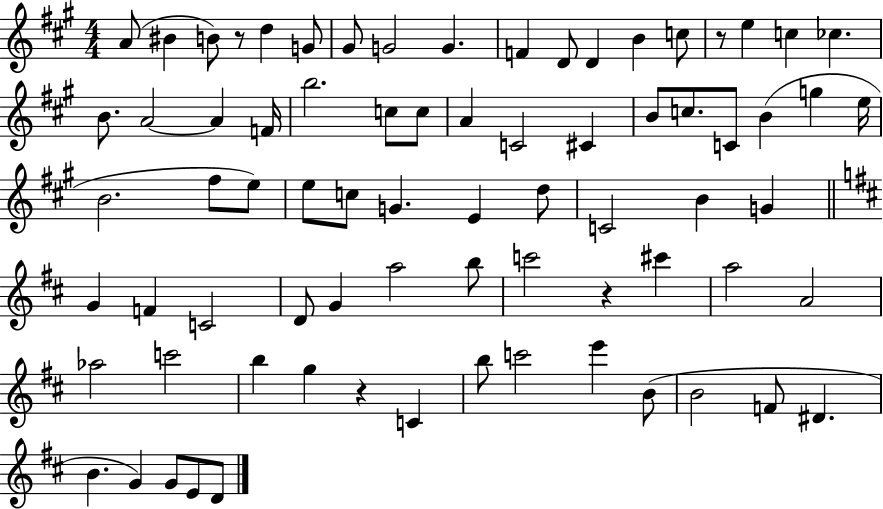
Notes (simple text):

A4/e B#4/q B4/e R/e D5/q G4/e G#4/e G4/h G4/q. F4/q D4/e D4/q B4/q C5/e R/e E5/q C5/q Cb5/q. B4/e. A4/h A4/q F4/s B5/h. C5/e C5/e A4/q C4/h C#4/q B4/e C5/e. C4/e B4/q G5/q E5/s B4/h. F#5/e E5/e E5/e C5/e G4/q. E4/q D5/e C4/h B4/q G4/q G4/q F4/q C4/h D4/e G4/q A5/h B5/e C6/h R/q C#6/q A5/h A4/h Ab5/h C6/h B5/q G5/q R/q C4/q B5/e C6/h E6/q B4/e B4/h F4/e D#4/q. B4/q. G4/q G4/e E4/e D4/e